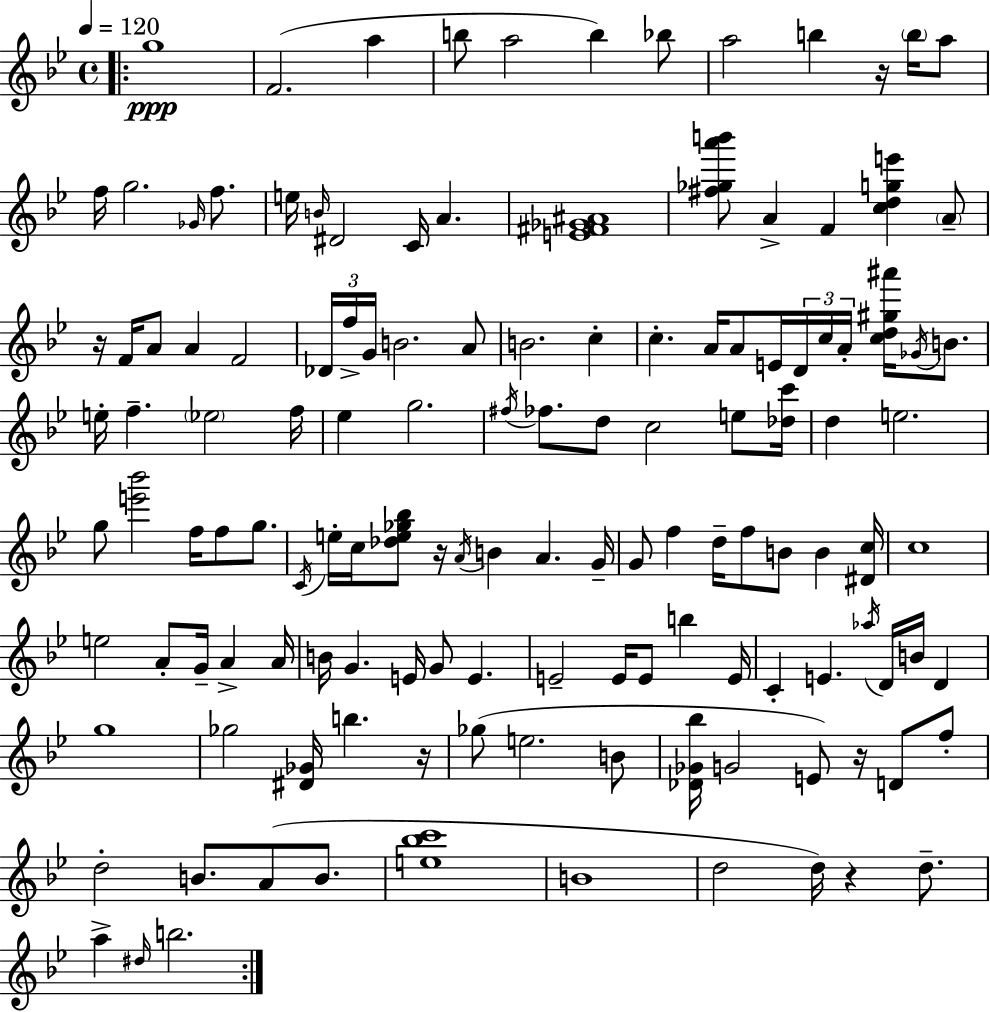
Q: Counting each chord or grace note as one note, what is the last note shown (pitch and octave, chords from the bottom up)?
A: B5